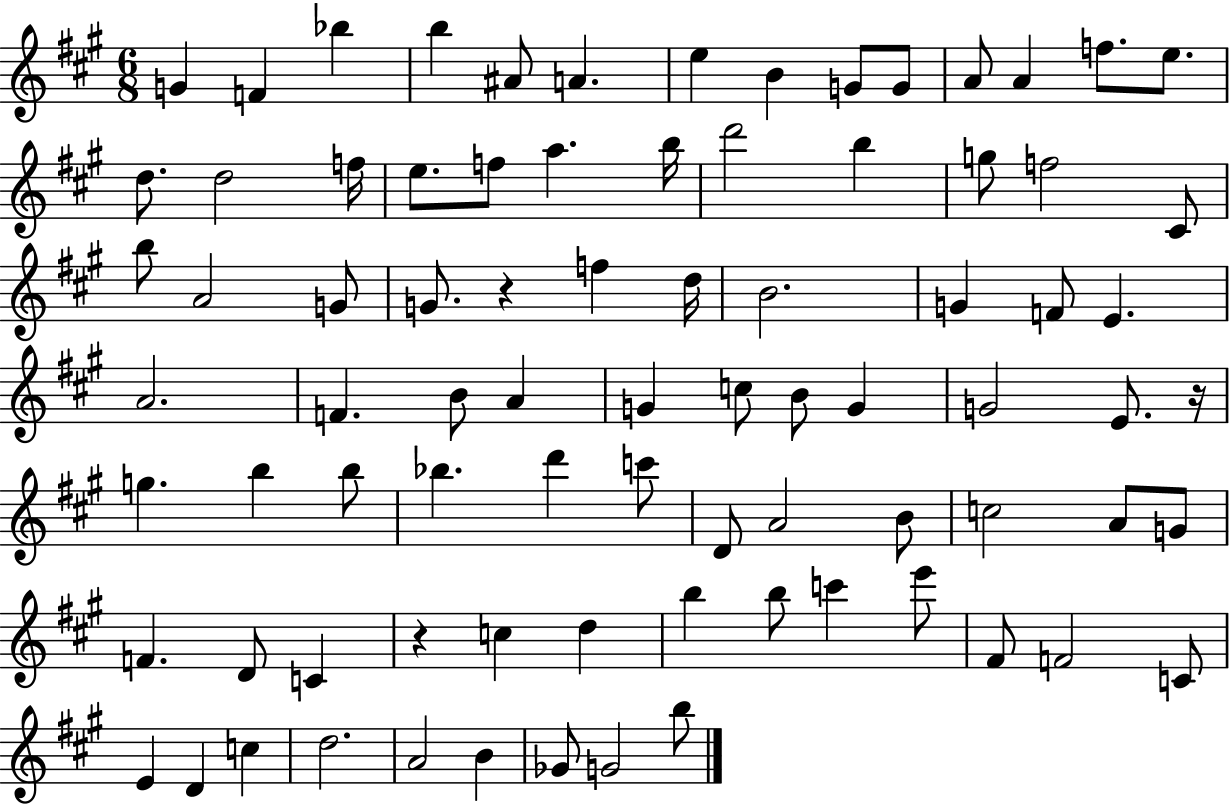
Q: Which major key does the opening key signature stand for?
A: A major